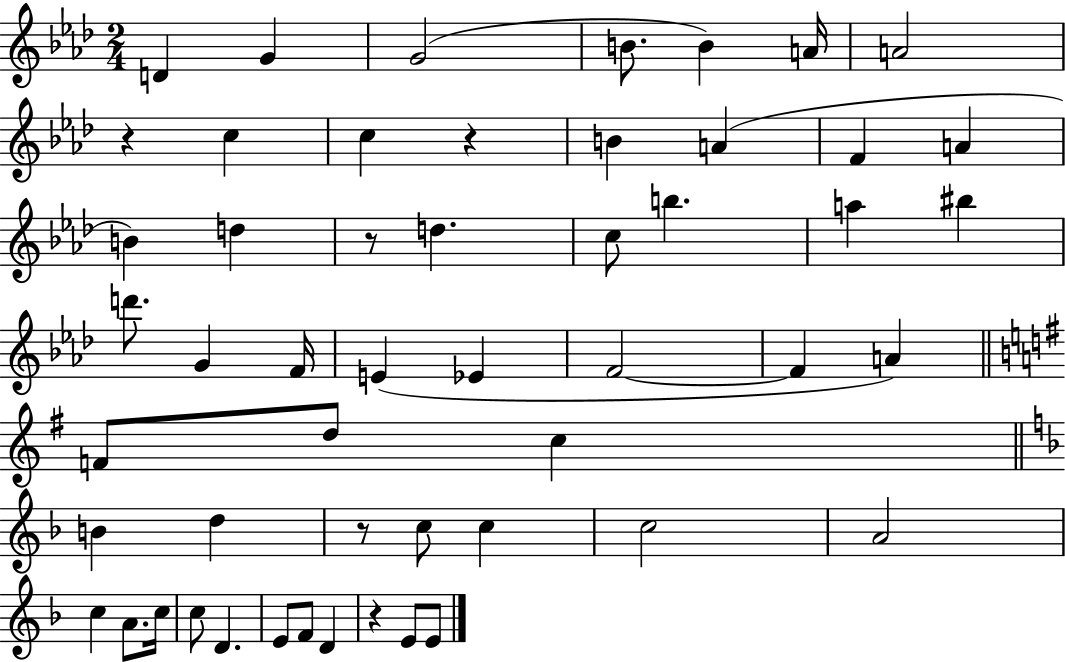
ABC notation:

X:1
T:
M:2/4
L:1/8
K:Ab
=D2 G2 | (G4 | =B3/2 =B2) =A/2 | =A4 |
z2 c2 | c2 z2 | =B2 (=A2 | F2 =A2 |
=B2) =d2 | z =d3 | c =b3 | =a2 ^b2 |
=d'3/2 G2 F/2 | (=E2 _E2 | F4- | F2 =A2) ||
K:G
=F d c2 ||
K:F
=B2 d2 | z c c2 | c4 | A4 |
c2 A3/2 c/2 | c D3 | E F D2 | z2 E E |]